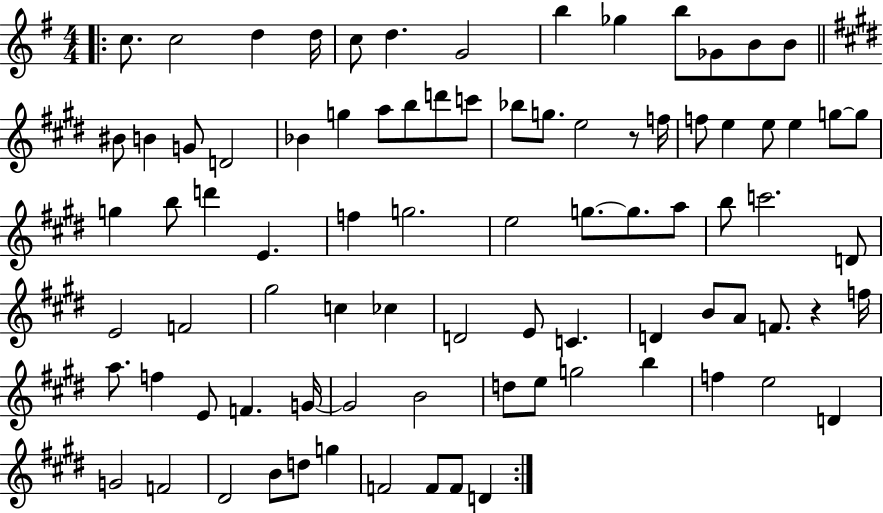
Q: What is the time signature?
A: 4/4